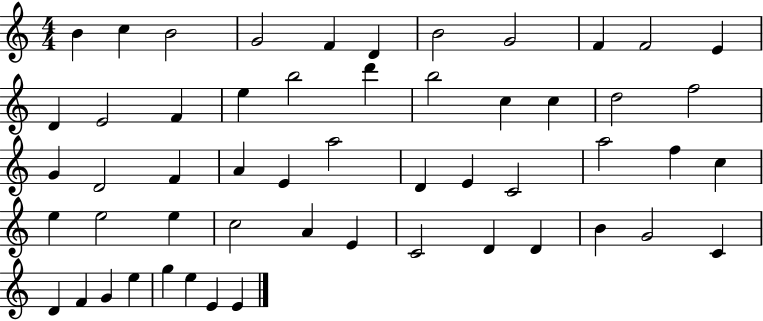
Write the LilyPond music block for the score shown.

{
  \clef treble
  \numericTimeSignature
  \time 4/4
  \key c \major
  b'4 c''4 b'2 | g'2 f'4 d'4 | b'2 g'2 | f'4 f'2 e'4 | \break d'4 e'2 f'4 | e''4 b''2 d'''4 | b''2 c''4 c''4 | d''2 f''2 | \break g'4 d'2 f'4 | a'4 e'4 a''2 | d'4 e'4 c'2 | a''2 f''4 c''4 | \break e''4 e''2 e''4 | c''2 a'4 e'4 | c'2 d'4 d'4 | b'4 g'2 c'4 | \break d'4 f'4 g'4 e''4 | g''4 e''4 e'4 e'4 | \bar "|."
}